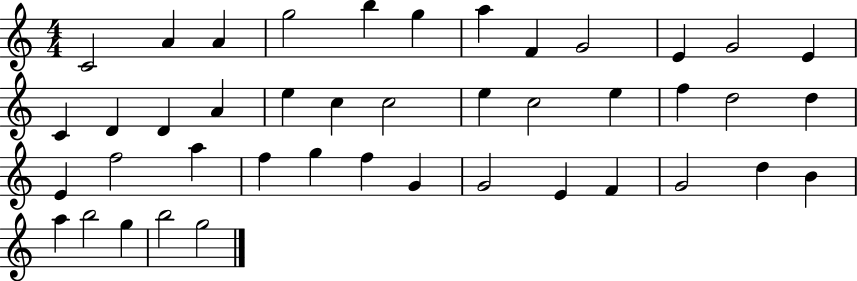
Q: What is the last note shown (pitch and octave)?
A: G5